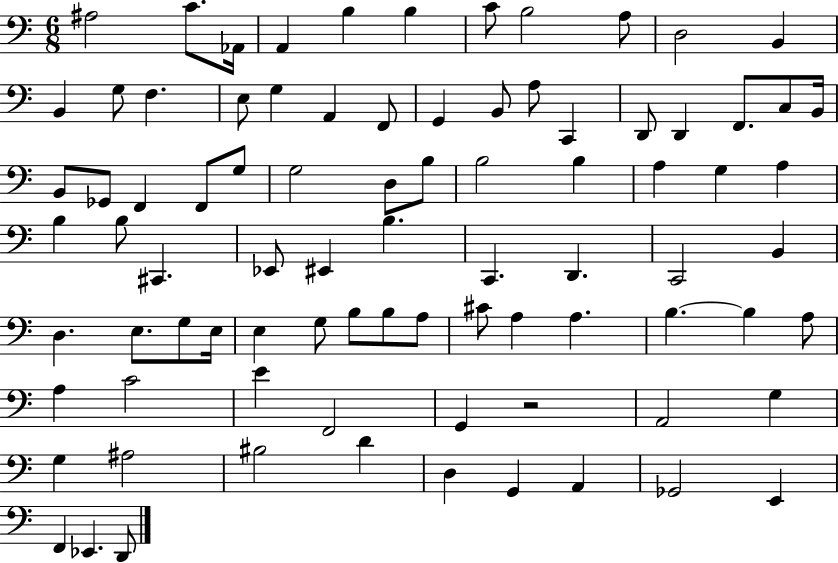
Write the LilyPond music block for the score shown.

{
  \clef bass
  \numericTimeSignature
  \time 6/8
  \key c \major
  ais2 c'8. aes,16 | a,4 b4 b4 | c'8 b2 a8 | d2 b,4 | \break b,4 g8 f4. | e8 g4 a,4 f,8 | g,4 b,8 a8 c,4 | d,8 d,4 f,8. c8 b,16 | \break b,8 ges,8 f,4 f,8 g8 | g2 d8 b8 | b2 b4 | a4 g4 a4 | \break b4 b8 cis,4. | ees,8 eis,4 b4. | c,4. d,4. | c,2 b,4 | \break d4. e8. g8 e16 | e4 g8 b8 b8 a8 | cis'8 a4 a4. | b4.~ b4 a8 | \break a4 c'2 | e'4 f,2 | g,4 r2 | a,2 g4 | \break g4 ais2 | bis2 d'4 | d4 g,4 a,4 | ges,2 e,4 | \break f,4 ees,4. d,8 | \bar "|."
}